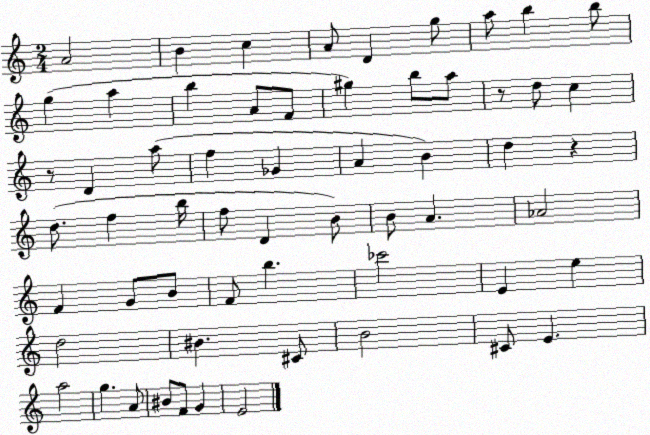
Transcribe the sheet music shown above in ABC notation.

X:1
T:
M:2/4
L:1/8
K:C
A4 | B2 c2 | A D2 g | a b2 b |
(g2 a2 | b2 A F | ^g2) b a | z d c2 |
z D2 (a | f2 _G2 | A2 B2) | d2 z2 |
(d3/2 f2 b/2 | f D2 B) | B A3 | _A4 |
F2 G B | F b3 | _c'4 | E2 e2 |
d4 | ^B3 ^C | B4 | ^C E3 |
a4 | g3 A | ^B F G2 | E4 |]